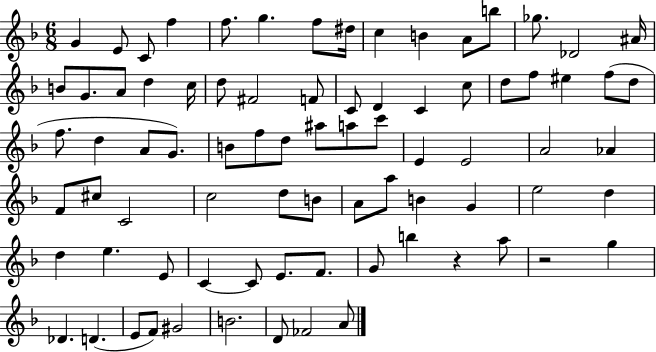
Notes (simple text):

G4/q E4/e C4/e F5/q F5/e. G5/q. F5/e D#5/s C5/q B4/q A4/e B5/e Gb5/e. Db4/h A#4/s B4/e G4/e. A4/e D5/q C5/s D5/e F#4/h F4/e C4/e D4/q C4/q C5/e D5/e F5/e E#5/q F5/e D5/e F5/e. D5/q A4/e G4/e. B4/e F5/e D5/e A#5/e A5/e C6/e E4/q E4/h A4/h Ab4/q F4/e C#5/e C4/h C5/h D5/e B4/e A4/e A5/e B4/q G4/q E5/h D5/q D5/q E5/q. E4/e C4/q C4/e E4/e. F4/e. G4/e B5/q R/q A5/e R/h G5/q Db4/q. D4/q. E4/e F4/e G#4/h B4/h. D4/e Fb4/h A4/e